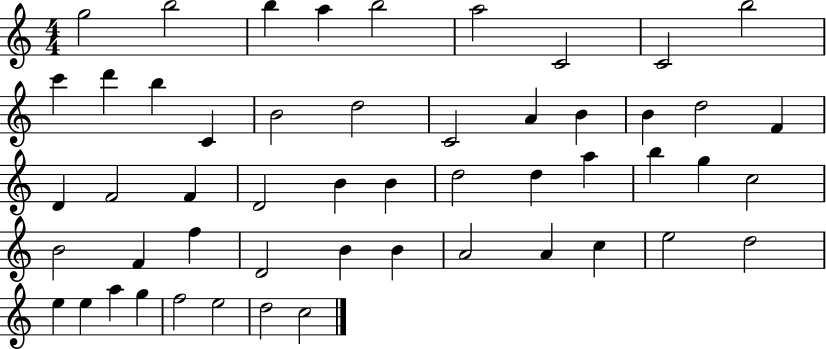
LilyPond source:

{
  \clef treble
  \numericTimeSignature
  \time 4/4
  \key c \major
  g''2 b''2 | b''4 a''4 b''2 | a''2 c'2 | c'2 b''2 | \break c'''4 d'''4 b''4 c'4 | b'2 d''2 | c'2 a'4 b'4 | b'4 d''2 f'4 | \break d'4 f'2 f'4 | d'2 b'4 b'4 | d''2 d''4 a''4 | b''4 g''4 c''2 | \break b'2 f'4 f''4 | d'2 b'4 b'4 | a'2 a'4 c''4 | e''2 d''2 | \break e''4 e''4 a''4 g''4 | f''2 e''2 | d''2 c''2 | \bar "|."
}